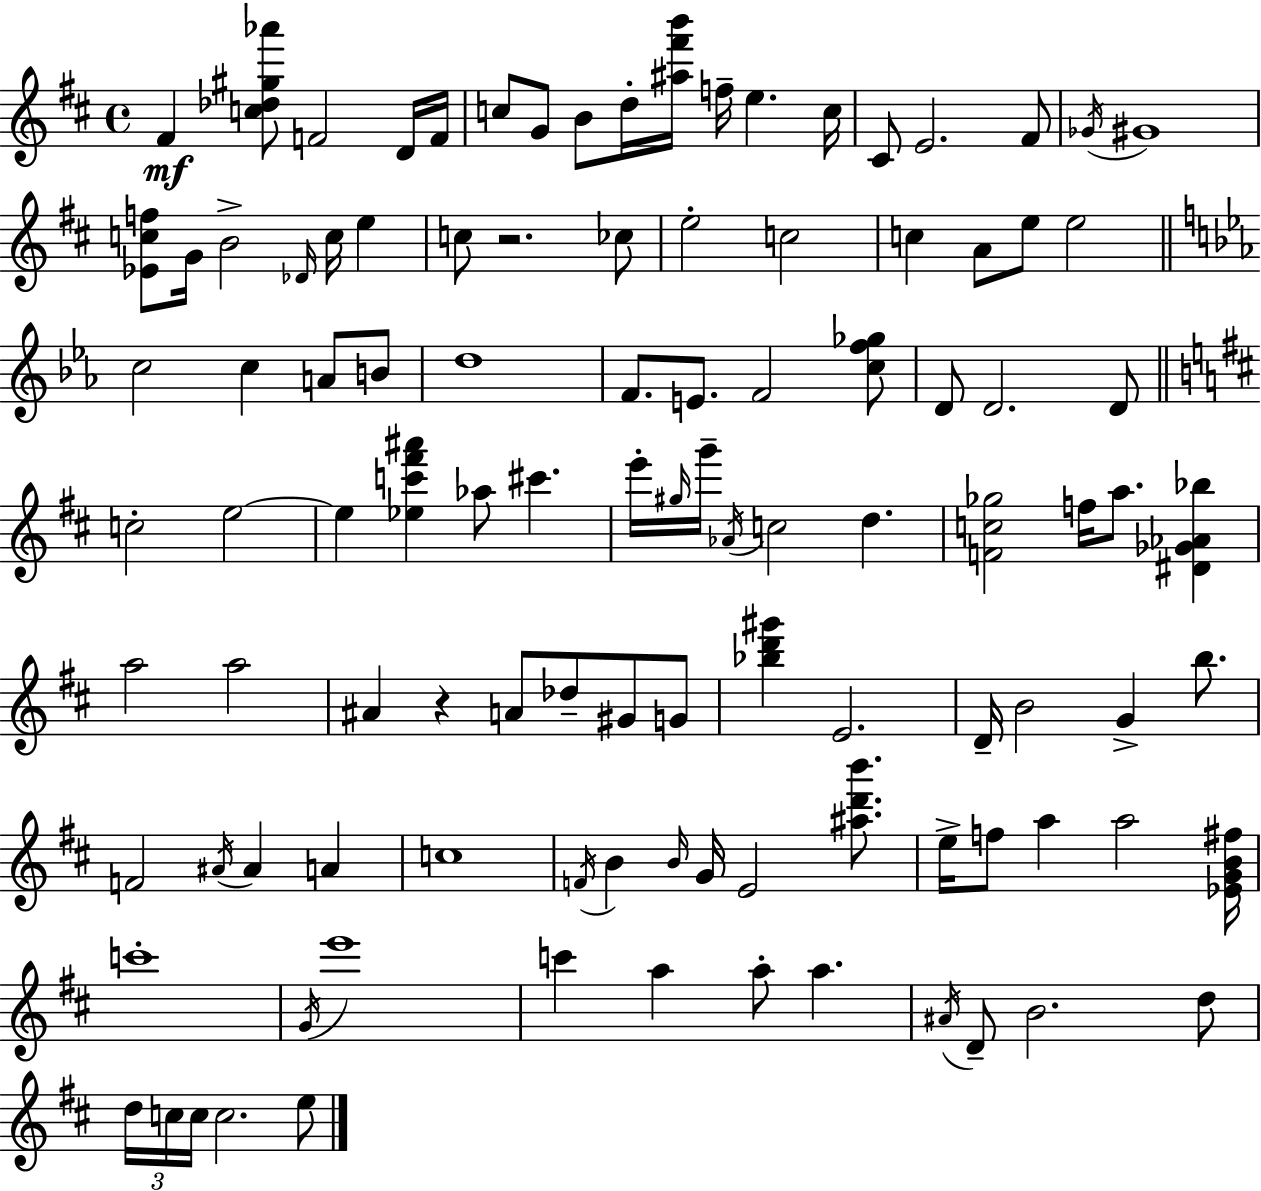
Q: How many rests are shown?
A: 2